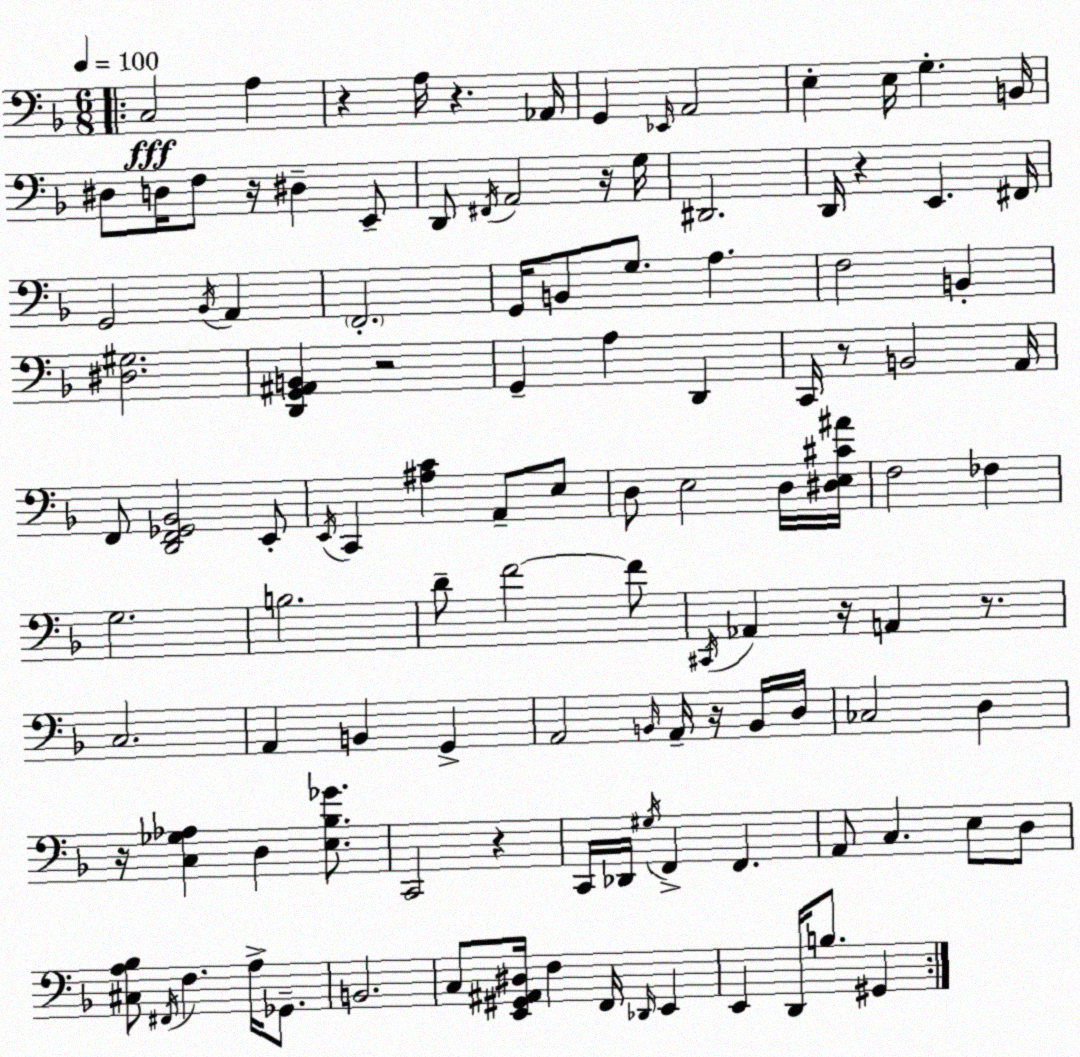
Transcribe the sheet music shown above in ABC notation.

X:1
T:
M:6/8
L:1/8
Q:1/4=100
K:Dm clef=bass
|: !fff!C,4 A,2 | z2 A,/2 z3 _A,,/2 | G,,2 {_E,,/2} A,,4 | .E,2 E,/2 .G,3 =B,,/2 |
^D, =D,/2 F, z/2 !tenuto!^D,2 !tenuto!E,, | D,, {/^F,,/2} A,,4 z/2 G,/2 | ^D,,6 | D,,/2 z2 E,,3 ^F,,/2 |
G,,4 {/B,,/2} A,,2 | .F,,6 | G,,/2 =B,, G,3/2 A,3 | F,4 .=B,,2 |
[^D,^G,]6 | [D,,G,,^A,,=B,,]2 z4 | !tenuto!G,,2 A,2 D,,2 | C,,/2 z =B,,4 A,,/2 |
F,, [D,,F,,_G,,B,,]4 .E,, | {/E,,/2} C,,2 [^A,C]2 !tenuto!=A,, E, | D, E,4 D,/2 [^D,E,^C^A]/2 | F,4 _F,2 |
G,6 | =B,6 | !tenuto!D F4- F | {/^C,,/2} _A,,2 z/2 =A,,2 z3/2 |
C,6 | A,,2 =B,,2 !accent!G,,2 | A,,4 {=B,,/2} !tenuto!A,,/2 z/2 =B,,/2 D,/2 | _C,4 D,2 |
z/2 [C,_G,_A,]2 D,2 [E,B,_G]3/2 | C,,4 z2 | C,,/2 _D,,/2 {/^G,/2} !accent!F,,2 F,,3 | A,, C,3 E, D, |
[^C,A,B,] {/^F,,/2} =F,3 !accent!A,/2 !tenuto!_G,,3/2 | =B,,6 | C, [E,,^G,,^A,,^D,]/2 F,2 F,,/2 {_D,,/2} E,,2 | E,,2 D,,/2 =B,3/2 ^G,,2 :|